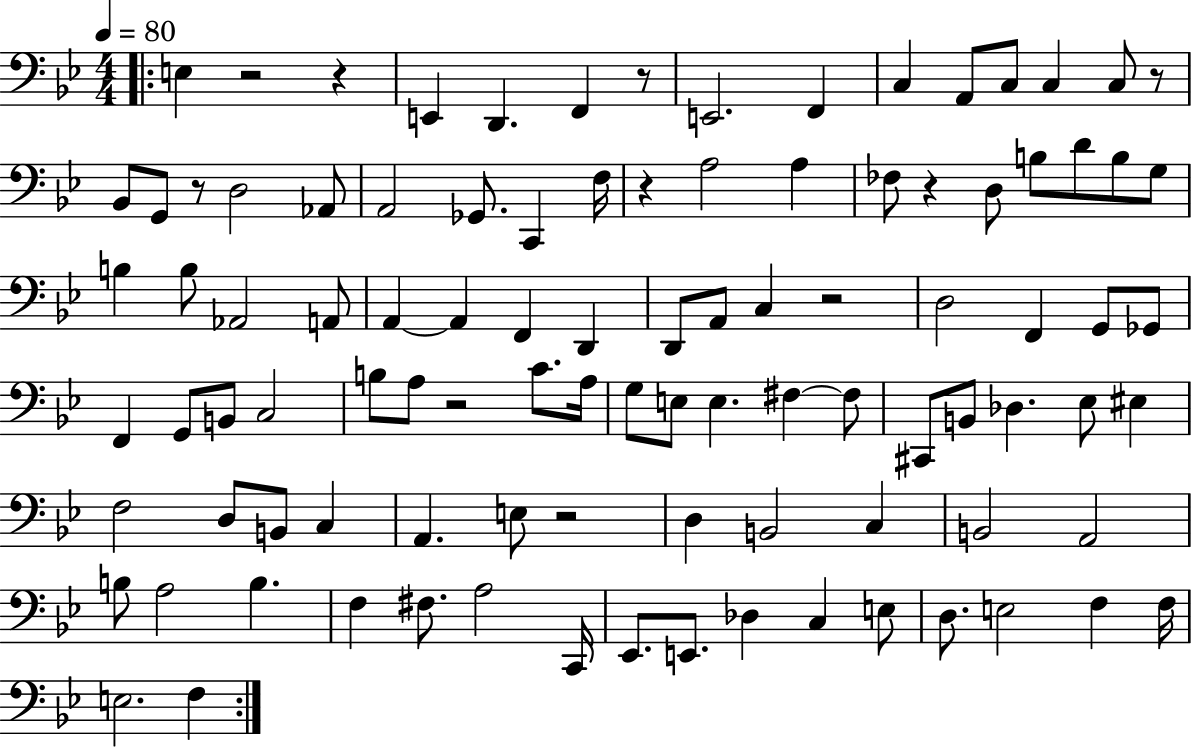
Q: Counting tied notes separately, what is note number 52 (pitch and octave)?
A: E3